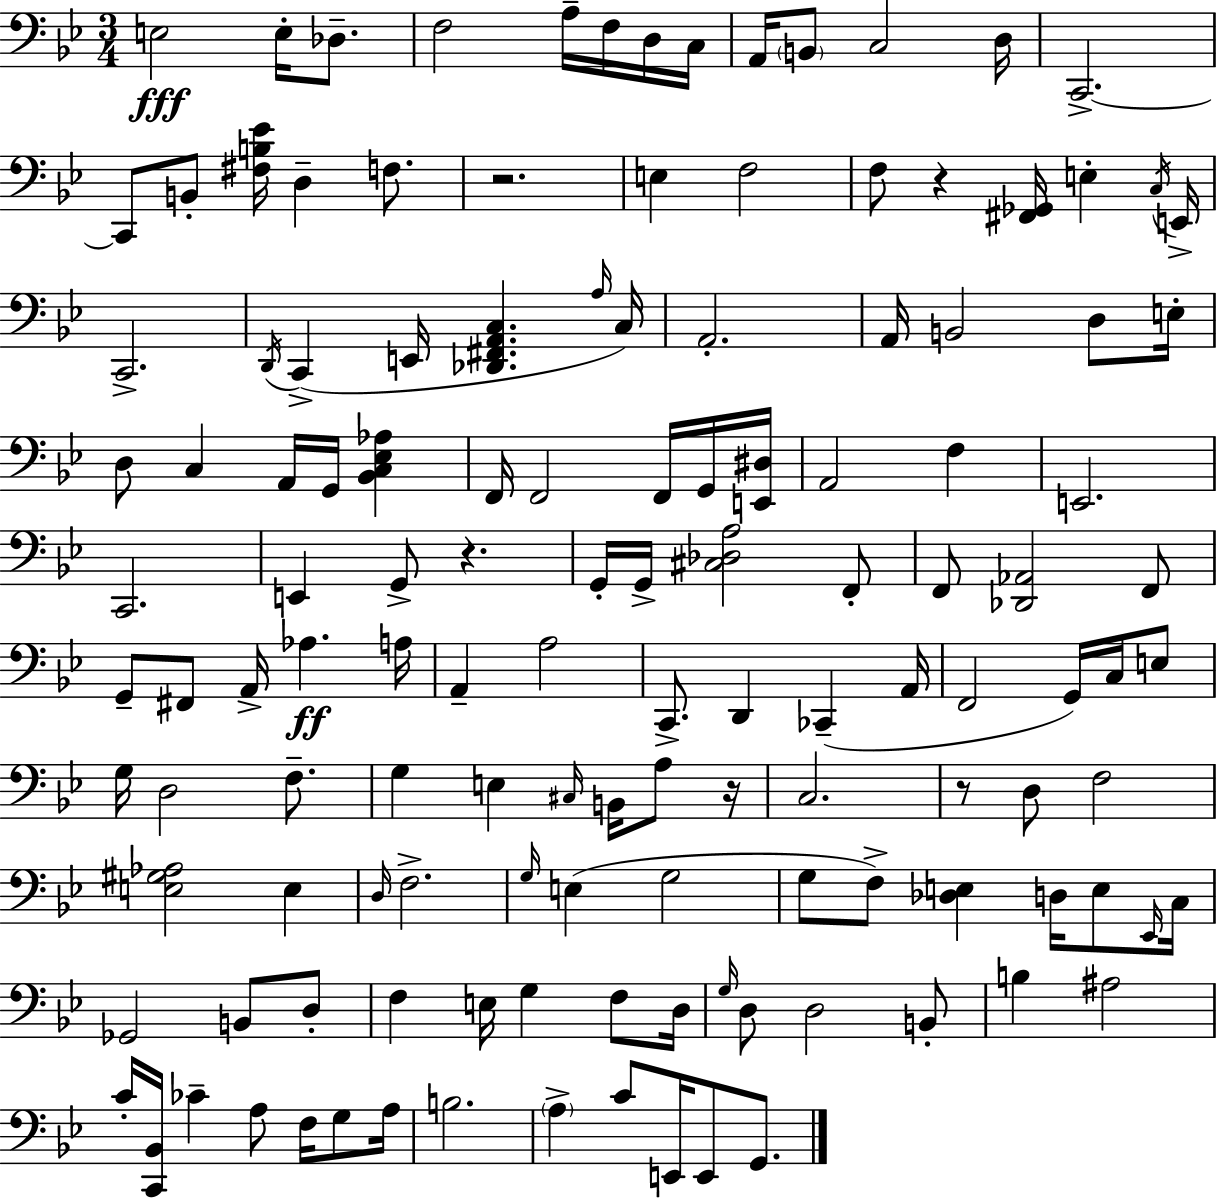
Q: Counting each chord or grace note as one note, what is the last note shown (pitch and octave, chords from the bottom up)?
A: G2